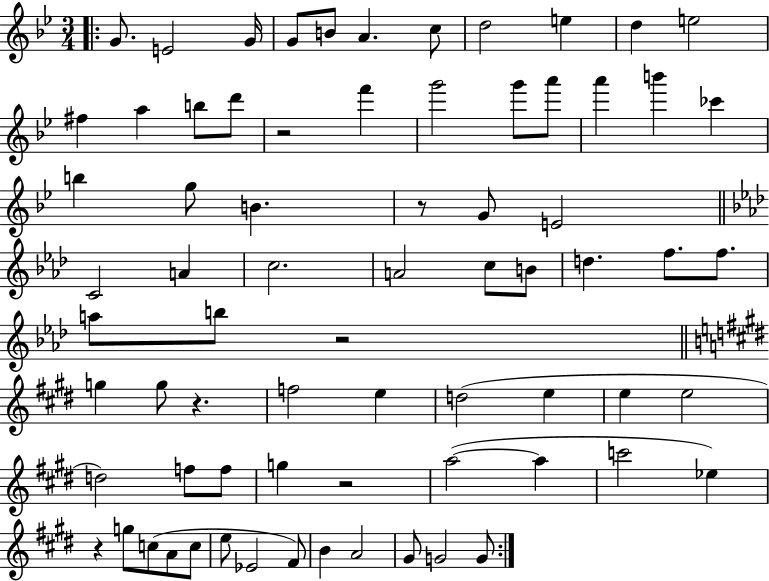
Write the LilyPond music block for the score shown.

{
  \clef treble
  \numericTimeSignature
  \time 3/4
  \key bes \major
  \repeat volta 2 { \bar ".|:" g'8. e'2 g'16 | g'8 b'8 a'4. c''8 | d''2 e''4 | d''4 e''2 | \break fis''4 a''4 b''8 d'''8 | r2 f'''4 | g'''2 g'''8 a'''8 | a'''4 b'''4 ces'''4 | \break b''4 g''8 b'4. | r8 g'8 e'2 | \bar "||" \break \key aes \major c'2 a'4 | c''2. | a'2 c''8 b'8 | d''4. f''8. f''8. | \break a''8 b''8 r2 | \bar "||" \break \key e \major g''4 g''8 r4. | f''2 e''4 | d''2( e''4 | e''4 e''2 | \break d''2) f''8 f''8 | g''4 r2 | a''2~( a''4 | c'''2 ees''4) | \break r4 g''8 c''8( a'8 c''8 | e''8 ees'2 fis'8) | b'4 a'2 | gis'8 g'2 g'8 | \break }
}